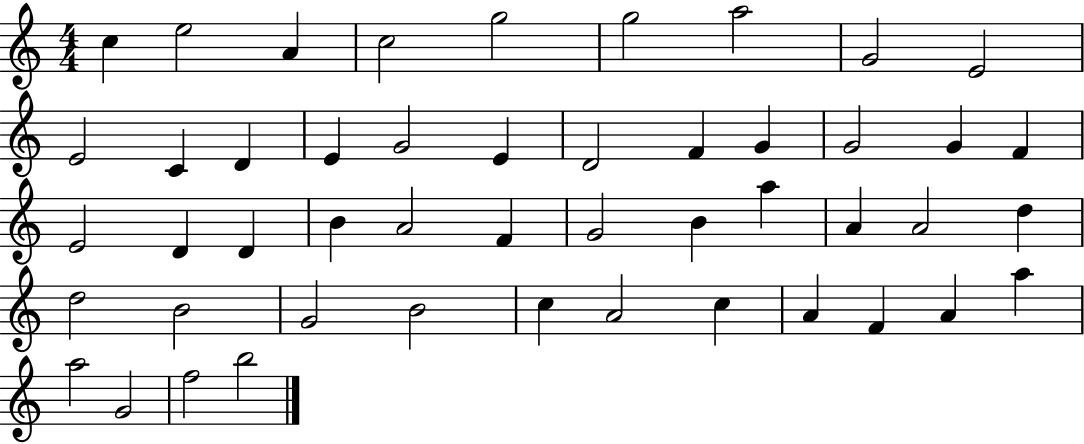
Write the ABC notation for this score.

X:1
T:
M:4/4
L:1/8
K:C
c2 e4 A2 | c4 g4 | g4 a4 | G4 E4 |
E4 C2 D2 | E2 G4 E2 | D4 F2 G2 | G4 G2 F2 |
E4 D2 D2 | B2 A4 F2 | G4 B2 a2 | A2 A4 d2 |
d4 B4 | G4 B4 | c2 A4 c2 | A2 F2 A2 a2 |
a4 G4 | f4 b4 |]